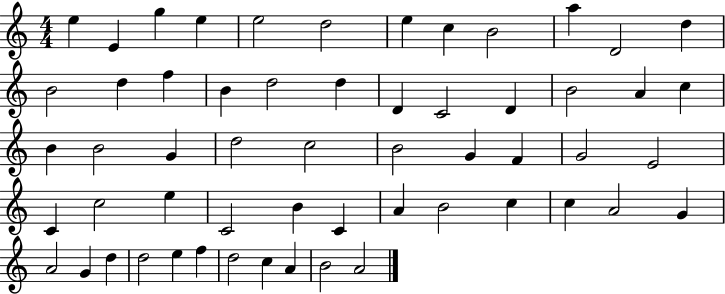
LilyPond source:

{
  \clef treble
  \numericTimeSignature
  \time 4/4
  \key c \major
  e''4 e'4 g''4 e''4 | e''2 d''2 | e''4 c''4 b'2 | a''4 d'2 d''4 | \break b'2 d''4 f''4 | b'4 d''2 d''4 | d'4 c'2 d'4 | b'2 a'4 c''4 | \break b'4 b'2 g'4 | d''2 c''2 | b'2 g'4 f'4 | g'2 e'2 | \break c'4 c''2 e''4 | c'2 b'4 c'4 | a'4 b'2 c''4 | c''4 a'2 g'4 | \break a'2 g'4 d''4 | d''2 e''4 f''4 | d''2 c''4 a'4 | b'2 a'2 | \break \bar "|."
}